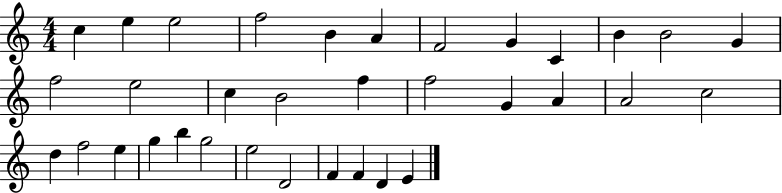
C5/q E5/q E5/h F5/h B4/q A4/q F4/h G4/q C4/q B4/q B4/h G4/q F5/h E5/h C5/q B4/h F5/q F5/h G4/q A4/q A4/h C5/h D5/q F5/h E5/q G5/q B5/q G5/h E5/h D4/h F4/q F4/q D4/q E4/q